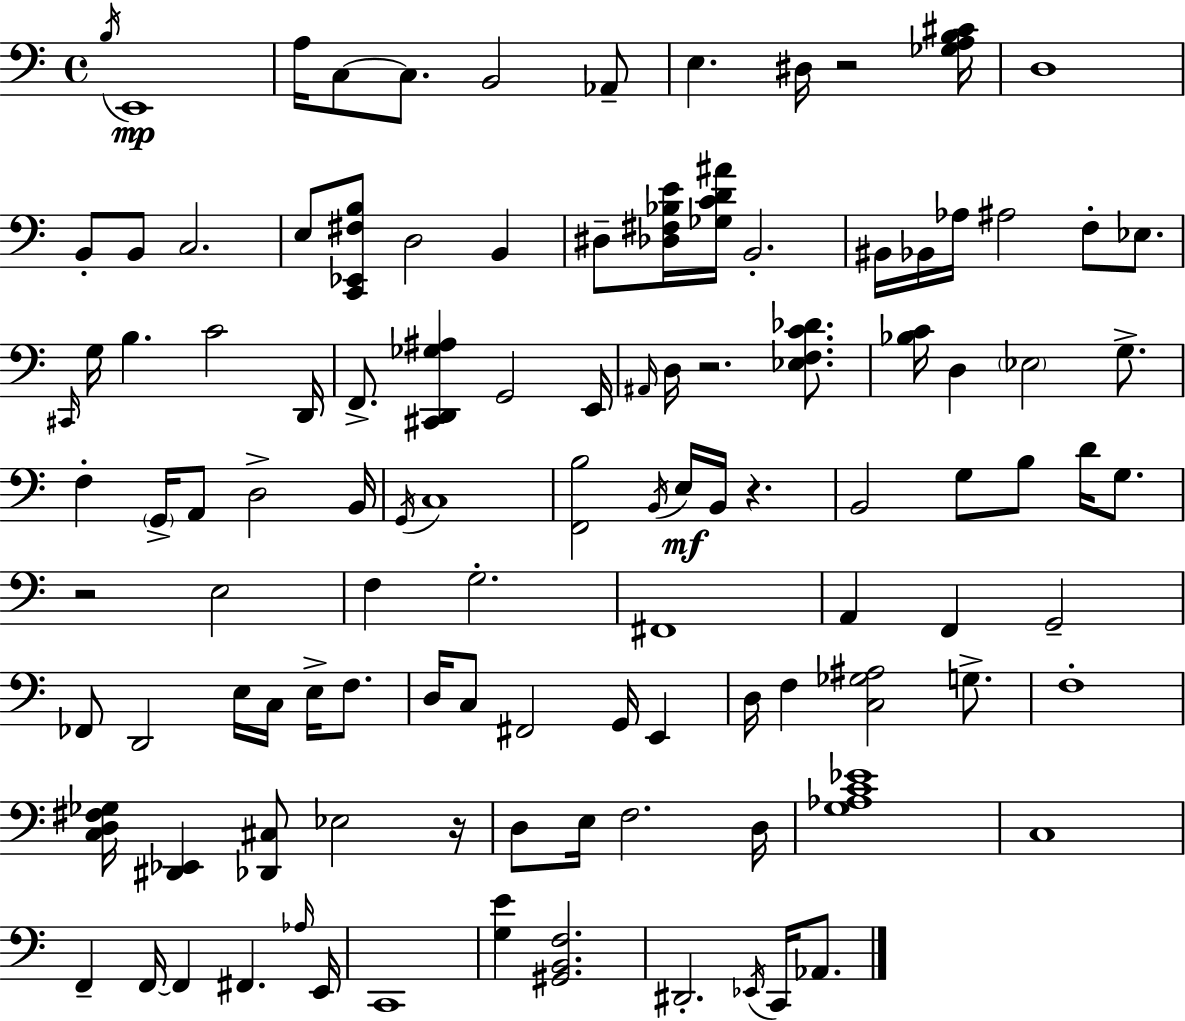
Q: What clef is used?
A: bass